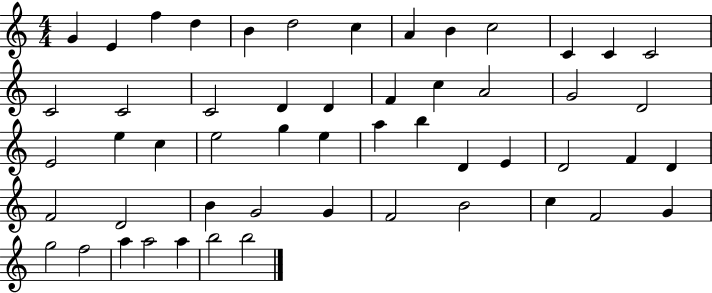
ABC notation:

X:1
T:
M:4/4
L:1/8
K:C
G2 E2 f2 d2 | B2 d4 c2 | A2 B2 c4 | C2 C2 C4 |
C4 C4 | C4 D2 D2 | F2 c2 A4 | G4 D4 |
E4 e2 c2 | e4 g2 e2 | a2 b2 D2 E2 | D4 F2 D2 |
F4 D4 | B2 G4 G2 | F4 B4 | c2 F4 G2 |
g4 f4 | a2 a4 a2 | b4 b4 |]